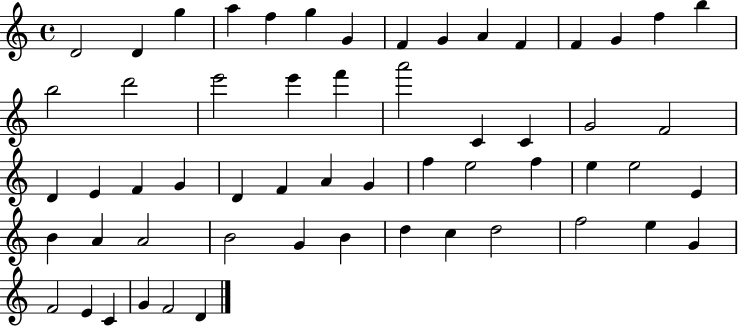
D4/h D4/q G5/q A5/q F5/q G5/q G4/q F4/q G4/q A4/q F4/q F4/q G4/q F5/q B5/q B5/h D6/h E6/h E6/q F6/q A6/h C4/q C4/q G4/h F4/h D4/q E4/q F4/q G4/q D4/q F4/q A4/q G4/q F5/q E5/h F5/q E5/q E5/h E4/q B4/q A4/q A4/h B4/h G4/q B4/q D5/q C5/q D5/h F5/h E5/q G4/q F4/h E4/q C4/q G4/q F4/h D4/q